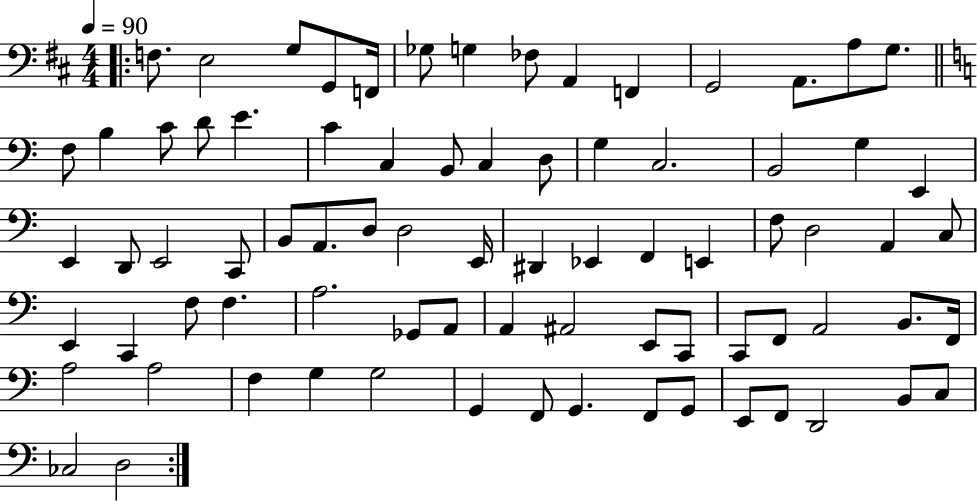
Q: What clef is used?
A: bass